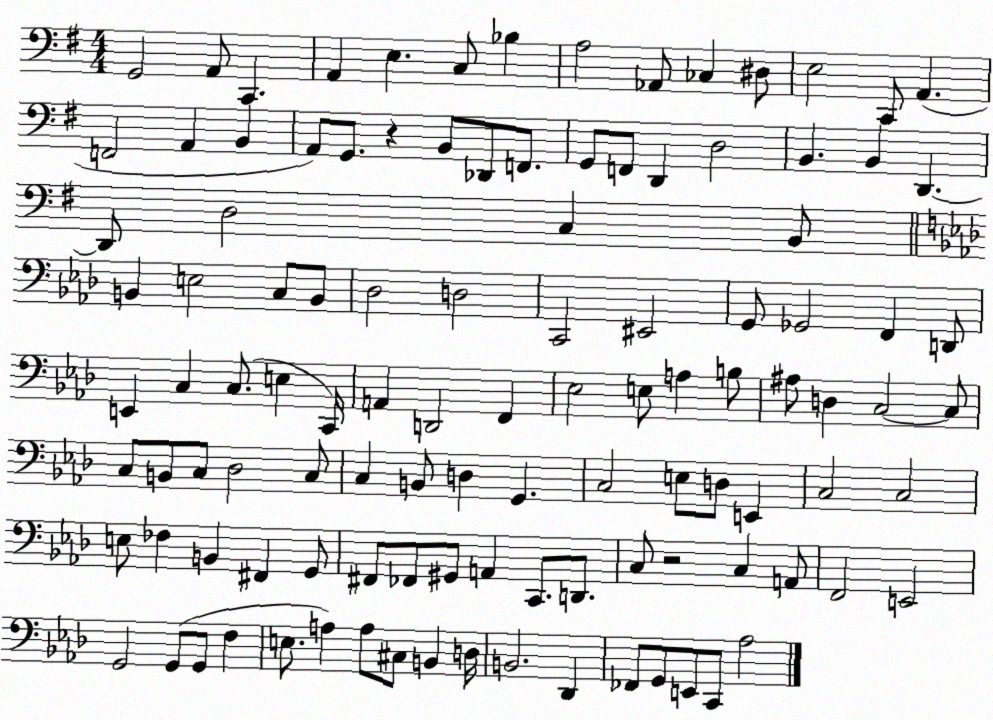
X:1
T:
M:4/4
L:1/8
K:G clef=bass
G,,4 A,, C,,3 | A,,2 E,3 C, _B,2 | A,4 _A,, _C,2 ^D, | E,4 C,, (A,,3 |
=F,,4 A,,2 B,,2 | A,,) G,,3/2 z2 B,, _D,, =F,,3/2 | G,, =F,, D,,2 D,4 | B,,3 B,,2 D,,3- |
D,, D,4 C,2 B,, ||
K:Ab clef=bass
=B,,2 =E,4 C, =B,, | D,4 =D,4 | C,,4 ^E,,4 | G,, _G,,4 F,,2 =D,, |
=E,,2 C,2 (C,3/2 =E,2 C,,/2) | =A,,2 =D,,4 F,,2 | E,4 =E, =A,2 =B, | ^A, =D,2 C,4- C, |
C, =B,, C, D,4 C, | C,2 =B,, =D,2 G,,3 | C,4 =E, =D, =E,,2 | C,4 C,4 |
=E, _F,2 =B,,2 ^F,,2 G,, | ^F,, _F,, ^G,, =A,,2 C,,3/2 =D,,3/2 | C, z4 C,2 =A,, | F,,4 =E,,4 |
G,,4 (G,, G,, F,2 | =E,3/2 =A,2) =A, ^C, =B,,2 =D,/2 | =B,,6 D,,2 | _F,, G,, =E,, C,, A,4 |]